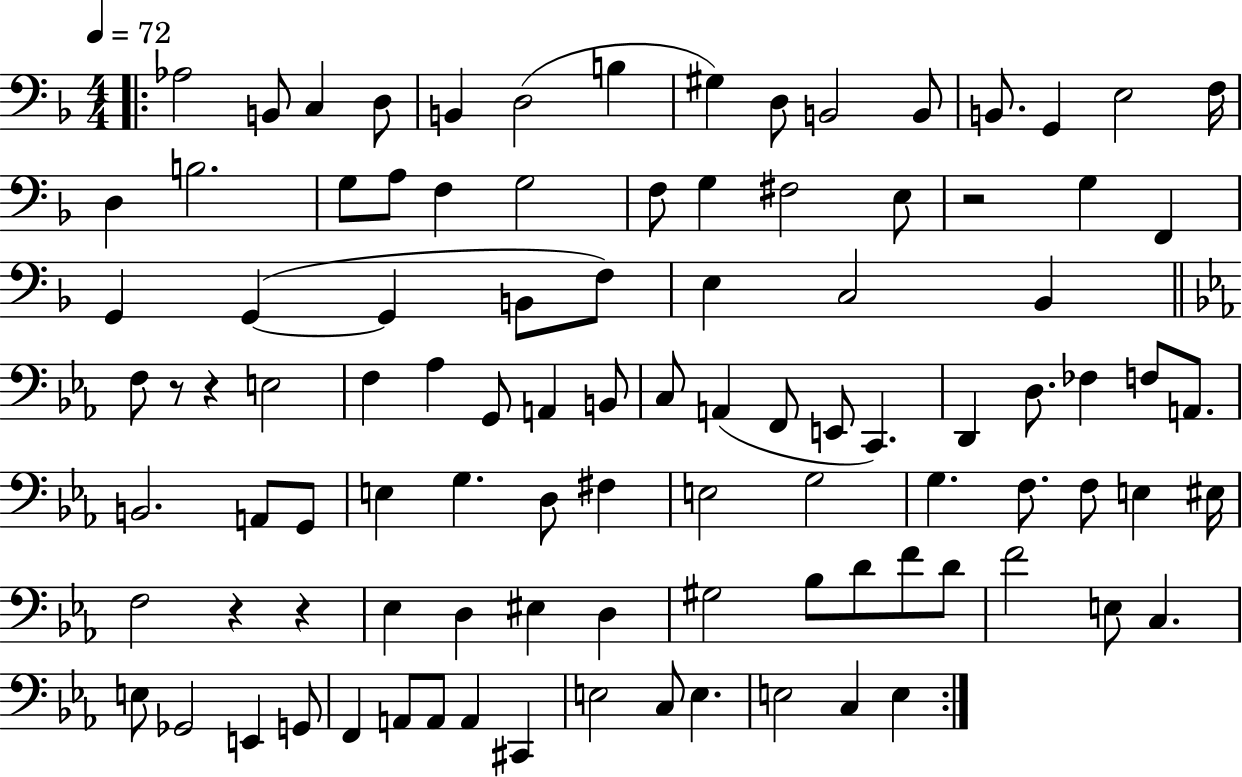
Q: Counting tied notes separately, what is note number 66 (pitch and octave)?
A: E#3